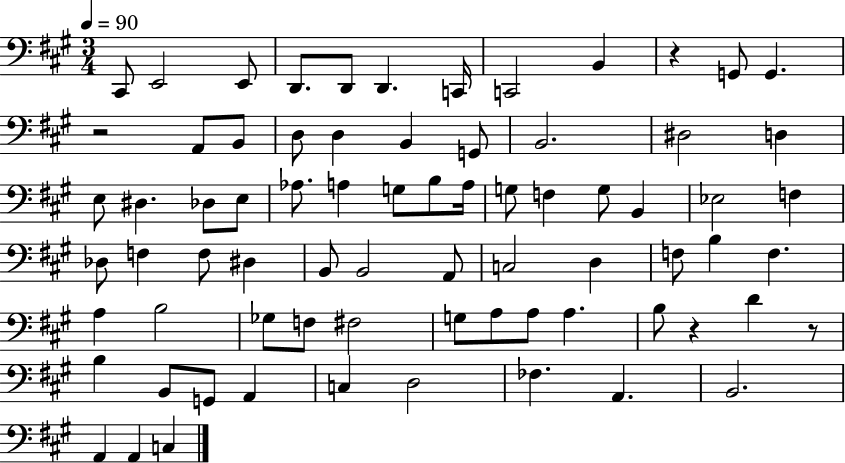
X:1
T:
M:3/4
L:1/8
Q:1/4=90
K:A clef=bass
C,, E,,4 E,, | D,,3/2 D,, D,,3 =C,,/2 | =C,,4 B,,2 | z2 =G,, =G,,3 |
z4 A,, B,, | D, D,2 B,,2 =G,, | B,,6 | ^D,4 =D,2 |
E, ^D,3 _D, E, | _A,3/2 =A,2 =G, B, =A,/2 | =G, =F,2 =G, B,,2 | _E,4 =F,2 |
_D, =F,2 =F, ^D,2 | B,, B,,4 A,, | =C,4 D,2 | =F, B,2 =F,3 |
A,2 B,4 | _G, =F, ^F,4 | =G, A, A, A,3 | B, z2 D2 z |
B,2 B,, =G,, A,,2 | =C,2 D,4 | _F,3 A,,3 | B,,6 |
A,,2 A,,2 =C,2 |]